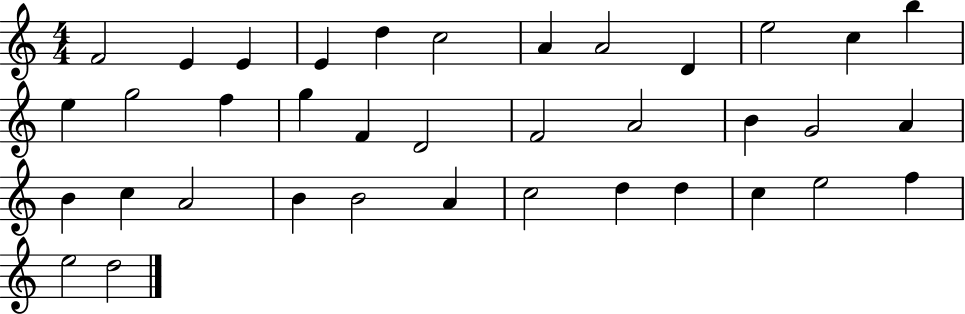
X:1
T:
M:4/4
L:1/8
K:C
F4 E2 E2 | E2 d2 c4 | A2 A4 D2 | e4 c2 b2 |
e2 g4 f2 | g2 F2 D4 | F4 A4 | B2 G4 A2 |
B2 c2 A4 | B2 B4 A2 | c4 d2 d2 | c2 e4 f2 |
e4 d4 |]